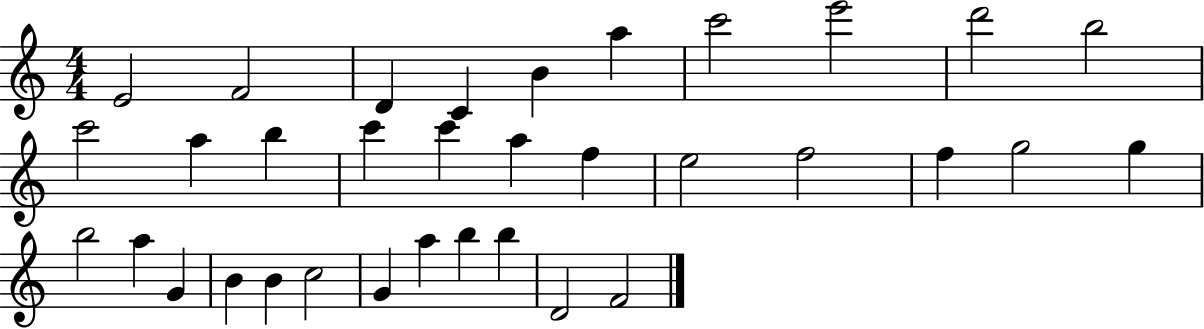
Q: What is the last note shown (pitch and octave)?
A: F4